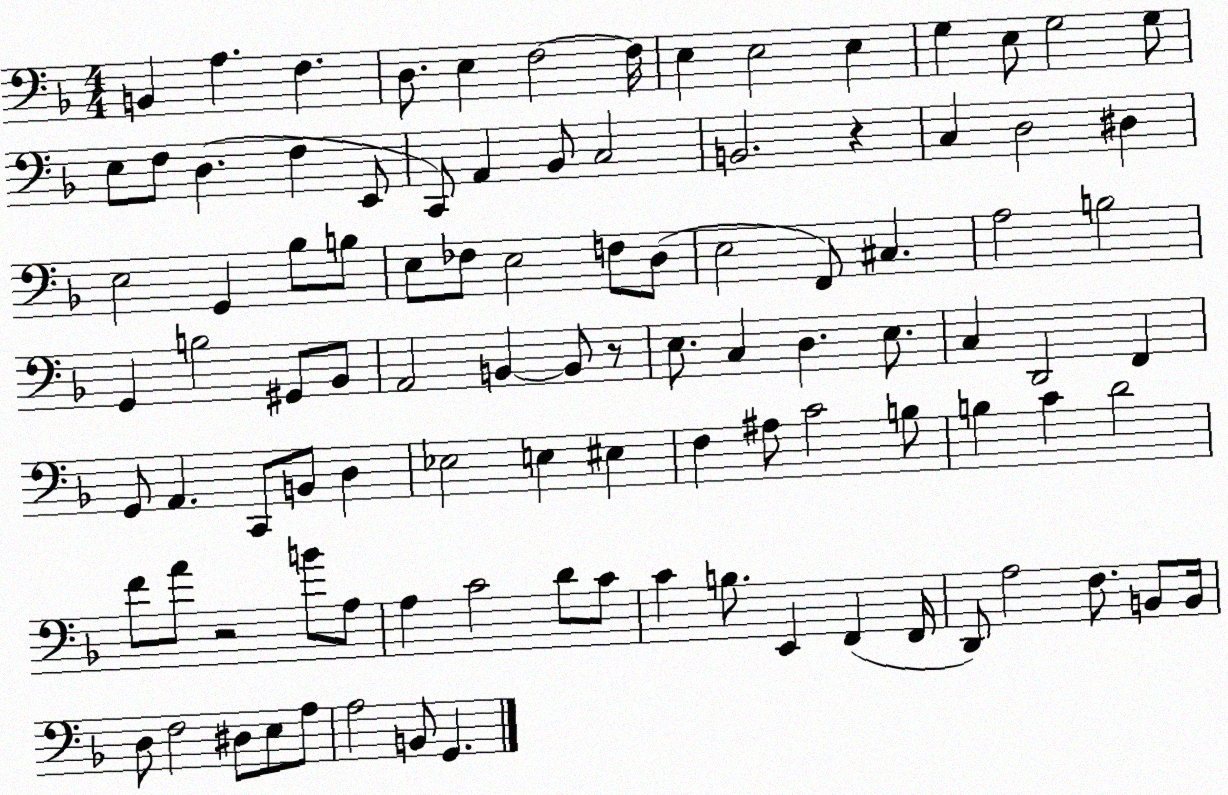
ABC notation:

X:1
T:
M:4/4
L:1/8
K:F clef=bass
=B,,2 A,3 F,3 | D,3/2 E,2 F,4- F,/2 | E,2 E,4 E,2 | G,2 E, G,4 G, |
E, F, (D,3 F,2 E,, | C,,) A,,2 B,, C,4 | =B,,6 z2 | C,2 D,4 ^D,2 |
E,4 G,,2 B, =B, | E, _F, E,4 =F, (D, | E,4 F,,) ^C,3 | A,4 =B,4 |
G,,2 =B,4 ^G,, _B,, | A,,4 =B,,2- =B,, z | E,3/2 C,2 D,3 E,3/2 | C,2 D,,4 F,,2 |
G,, A,,3 C,, =B,, D,2 | _E,4 =E,2 ^E,2 | F,2 ^A, C4 =B, | =B,2 C2 D4 |
F A z4 =B A, | A,2 C4 D C | C2 =B,3/2 E,,2 (F,,2 F,,/2 | D,,) A,4 F,3/2 =B,, =B,,/2 |
D, F,4 ^D, E, A, | A,4 =B,, G,,3 |]